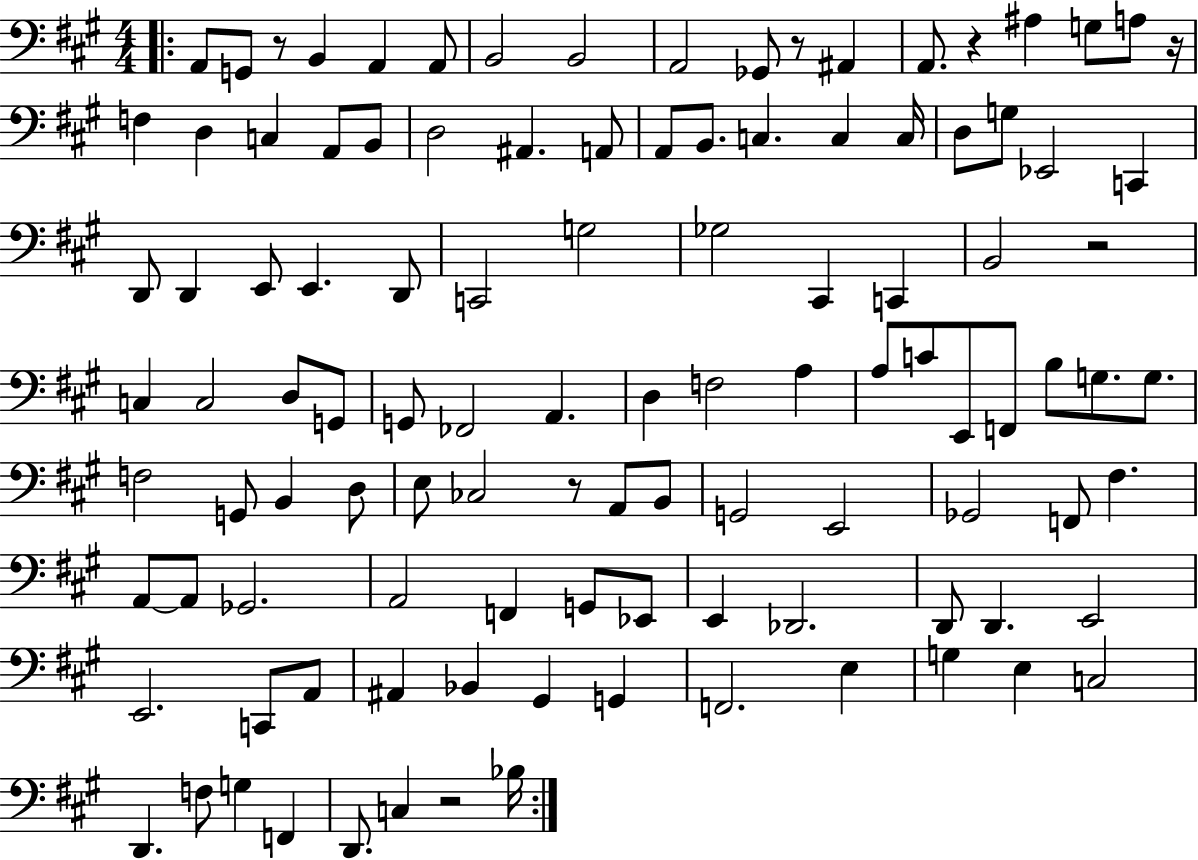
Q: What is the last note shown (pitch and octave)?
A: Bb3